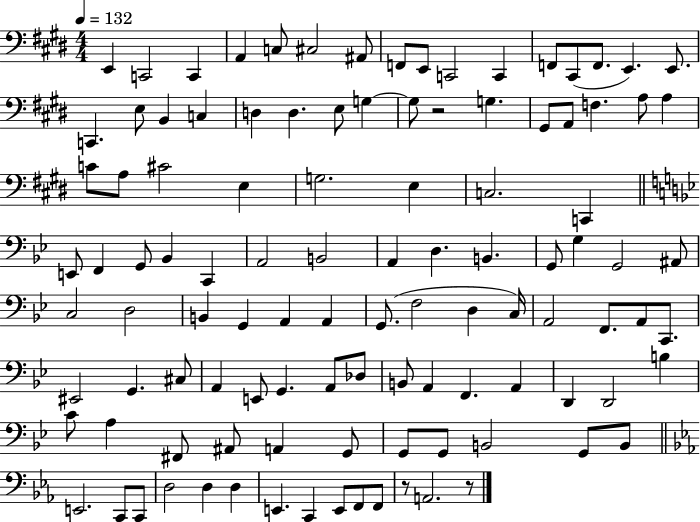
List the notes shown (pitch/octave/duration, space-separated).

E2/q C2/h C2/q A2/q C3/e C#3/h A#2/e F2/e E2/e C2/h C2/q F2/e C#2/e F2/e. E2/q. E2/e. C2/q. E3/e B2/q C3/q D3/q D3/q. E3/e G3/q G3/e R/h G3/q. G#2/e A2/e F3/q. A3/e A3/q C4/e A3/e C#4/h E3/q G3/h. E3/q C3/h. C2/q E2/e F2/q G2/e Bb2/q C2/q A2/h B2/h A2/q D3/q. B2/q. G2/e G3/q G2/h A#2/e C3/h D3/h B2/q G2/q A2/q A2/q G2/e. F3/h D3/q C3/s A2/h F2/e. A2/e C2/e. E#2/h G2/q. C#3/e A2/q E2/e G2/q. A2/e Db3/e B2/e A2/q F2/q. A2/q D2/q D2/h B3/q C4/e A3/q F#2/e A#2/e A2/q G2/e G2/e G2/e B2/h G2/e B2/e E2/h. C2/e C2/e D3/h D3/q D3/q E2/q. C2/q E2/e F2/e F2/e R/e A2/h. R/e